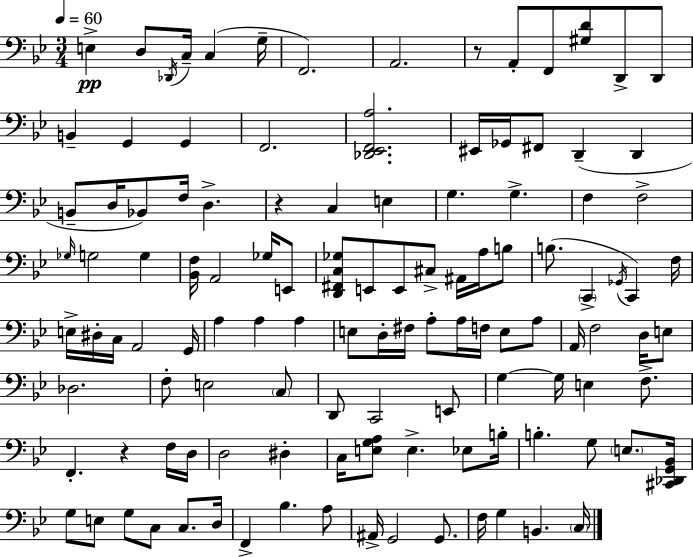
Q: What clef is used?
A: bass